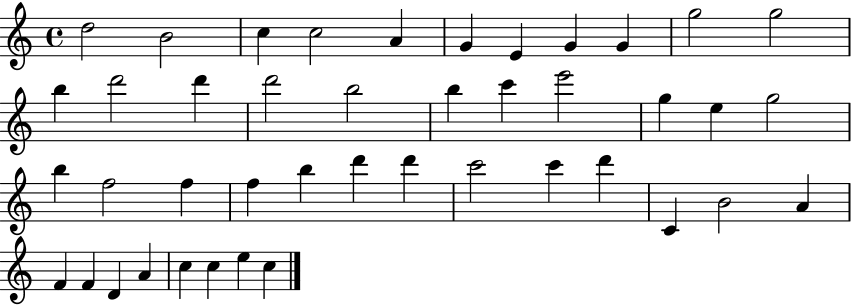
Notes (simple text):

D5/h B4/h C5/q C5/h A4/q G4/q E4/q G4/q G4/q G5/h G5/h B5/q D6/h D6/q D6/h B5/h B5/q C6/q E6/h G5/q E5/q G5/h B5/q F5/h F5/q F5/q B5/q D6/q D6/q C6/h C6/q D6/q C4/q B4/h A4/q F4/q F4/q D4/q A4/q C5/q C5/q E5/q C5/q